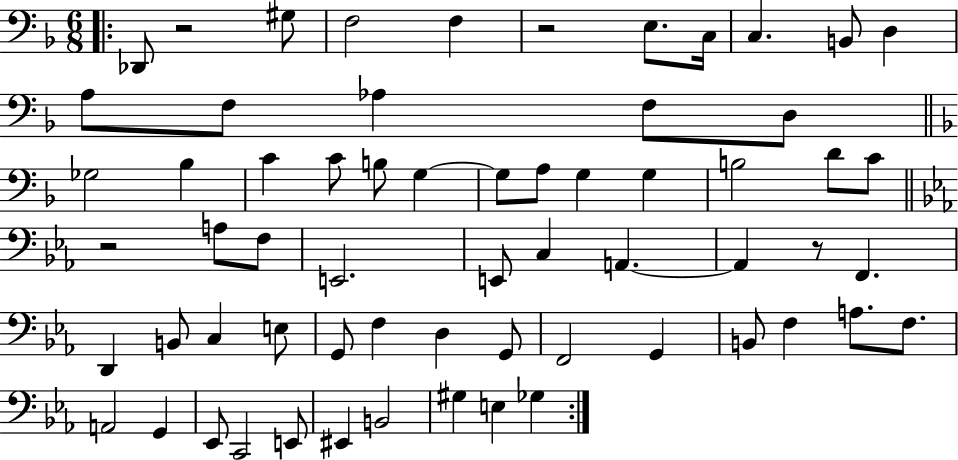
Db2/e R/h G#3/e F3/h F3/q R/h E3/e. C3/s C3/q. B2/e D3/q A3/e F3/e Ab3/q F3/e D3/e Gb3/h Bb3/q C4/q C4/e B3/e G3/q G3/e A3/e G3/q G3/q B3/h D4/e C4/e R/h A3/e F3/e E2/h. E2/e C3/q A2/q. A2/q R/e F2/q. D2/q B2/e C3/q E3/e G2/e F3/q D3/q G2/e F2/h G2/q B2/e F3/q A3/e. F3/e. A2/h G2/q Eb2/e C2/h E2/e E#2/q B2/h G#3/q E3/q Gb3/q